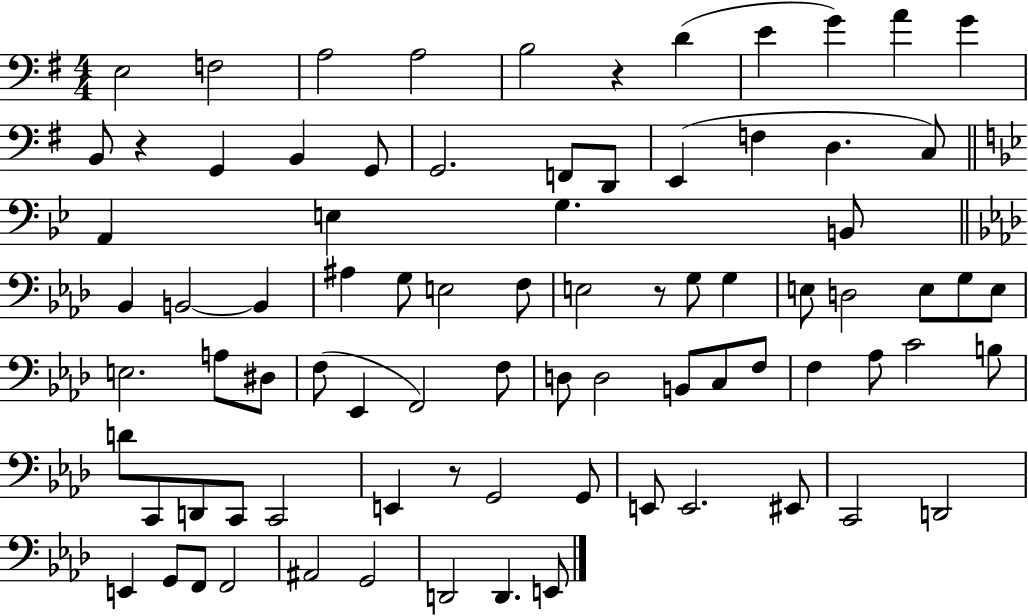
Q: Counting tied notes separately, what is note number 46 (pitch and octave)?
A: F2